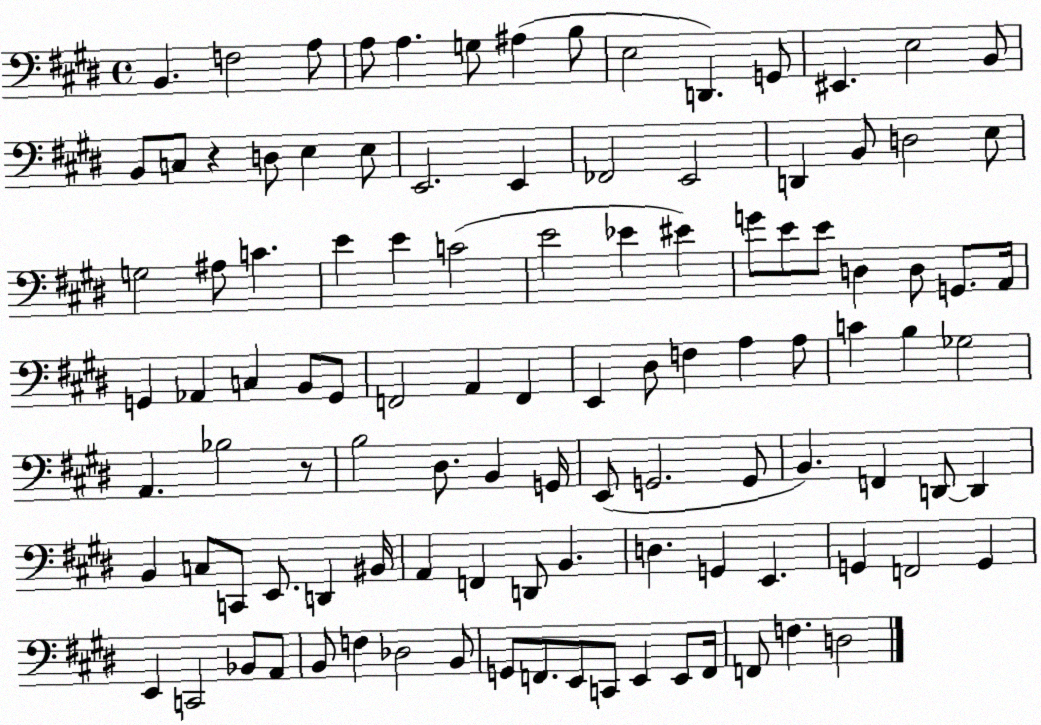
X:1
T:
M:C
L:1/8
K:E clef=bass
B,,3 =F,4 A, | A, A,3 =G, (^A,2 B, | E,4 =D,,3) =G,, | ^E,,3 =E,4 B,, |
B,, =C, z2 =D, E,2 E, | E,,6 E,,2 | _F,,4 E,,4 | =D,,2 B,, =D,4 E, |
=G,4 ^A, =C3 | E2 E2 (=C4 | E4 _E2 ^E2) | =G E E =D,2 =D, =G,,3/2 A,,/2 |
=G,,2 _A,,2 =C,2 B,, =G,, | =F,,4 A,,2 =F,,2 | E,,2 D, =F,2 A,2 A, | =C2 B,2 _G,4 |
A,,3 _B,4 z | B,4 D,3/2 B,,2 =G,,/2 | (E,, =G,,6 =G,, | B,,3) =F,,2 =D,,- =D,,2 |
B,,2 =C, =C,, E,,3/2 =D,,2 ^B,,/2 | A,,2 =F,,2 =D,, B,,3 | =D,3 =G,,2 E,,3 | =G,,2 =F,,4 =G,,2 |
E,,2 =C,,4 _B,, A,, | B,, =F,2 _D,4 B,, | =G,, =F,,3/2 E,, =C,, E,,2 E,, =F,,/2 | =F,, =F,3 =D,4 |]